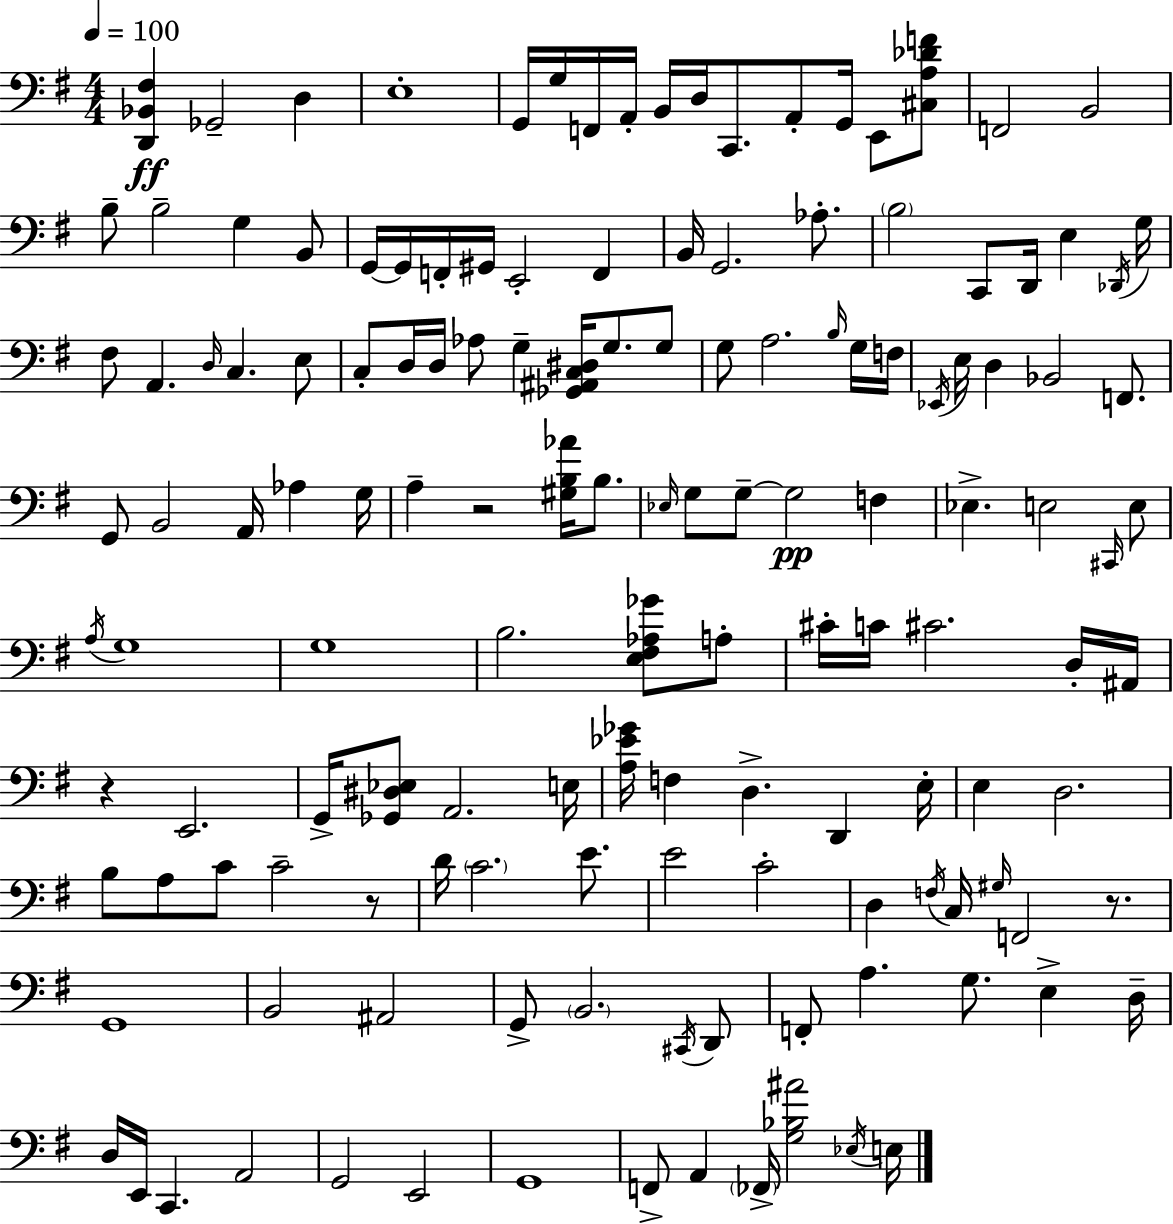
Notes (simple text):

[D2,Bb2,F#3]/q Gb2/h D3/q E3/w G2/s G3/s F2/s A2/s B2/s D3/s C2/e. A2/e G2/s E2/e [C#3,A3,Db4,F4]/e F2/h B2/h B3/e B3/h G3/q B2/e G2/s G2/s F2/s G#2/s E2/h F2/q B2/s G2/h. Ab3/e. B3/h C2/e D2/s E3/q {Db2/s} G3/s F#3/e A2/q. {D3/s} C3/q. E3/e C3/e D3/s D3/s Ab3/e G3/q [Gb2,A#2,C3,D#3]/s G3/e. G3/e G3/e A3/h. {B3/s} G3/s F3/s {Eb2/s} E3/s D3/q Bb2/h F2/e. G2/e B2/h A2/s Ab3/q G3/s A3/q R/h [G#3,B3,Ab4]/s B3/e. {Eb3/s} G3/e G3/e G3/h F3/q Eb3/q. E3/h {C#2/s} E3/e {A3/s} G3/w G3/w B3/h. [E3,F#3,Ab3,Gb4]/e A3/e C#4/s C4/s C#4/h. D3/s A#2/s R/q E2/h. G2/s [Gb2,D#3,Eb3]/e A2/h. E3/s [A3,Eb4,Gb4]/s F3/q D3/q. D2/q E3/s E3/q D3/h. B3/e A3/e C4/e C4/h R/e D4/s C4/h. E4/e. E4/h C4/h D3/q {F3/s} C3/s {G#3/s} F2/h R/e. G2/w B2/h A#2/h G2/e B2/h. {C#2/s} D2/e F2/e A3/q. G3/e. E3/q D3/s D3/s E2/s C2/q. A2/h G2/h E2/h G2/w F2/e A2/q Fb2/s [G3,Bb3,A#4]/h {Eb3/s} E3/s